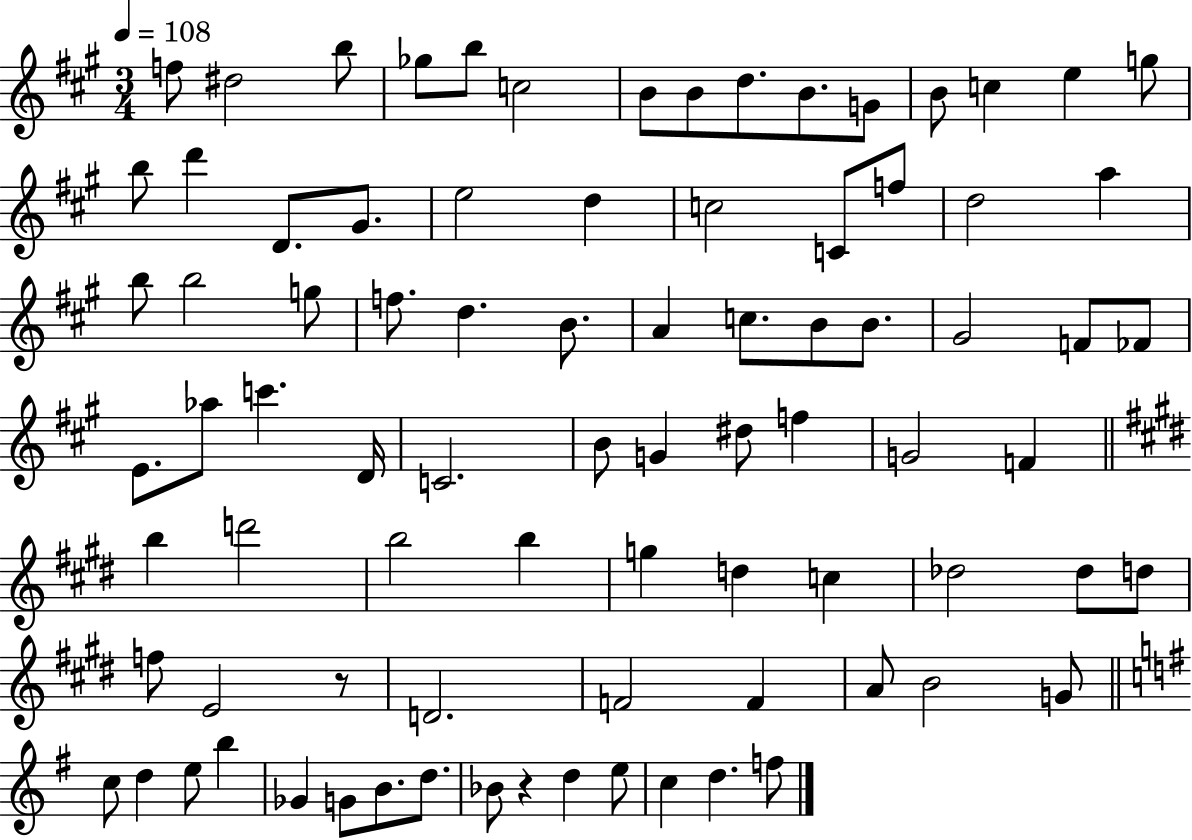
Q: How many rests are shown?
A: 2